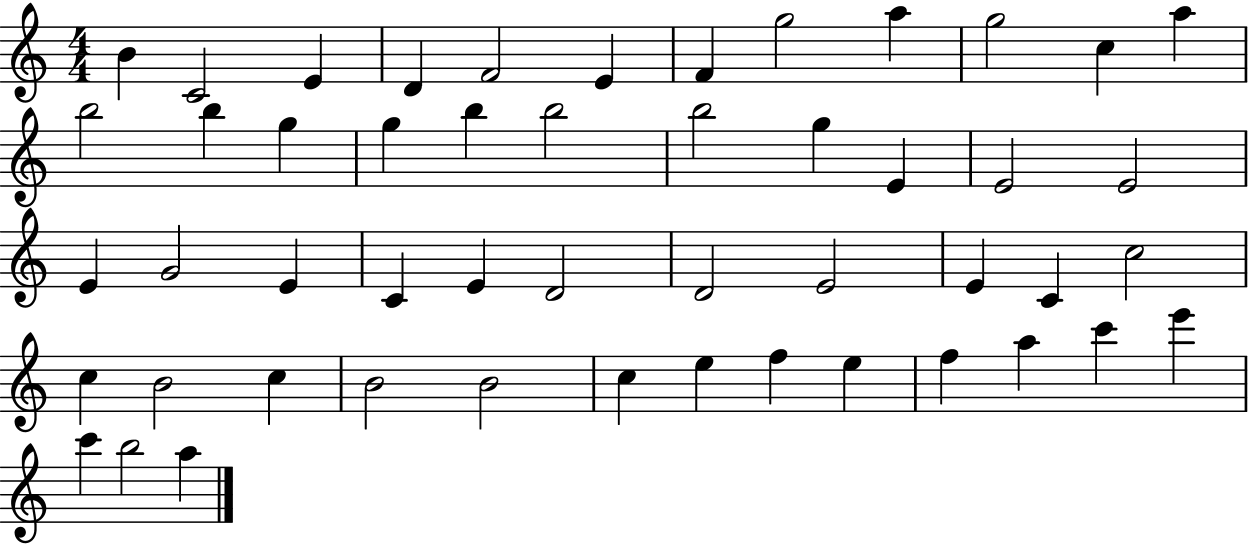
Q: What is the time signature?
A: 4/4